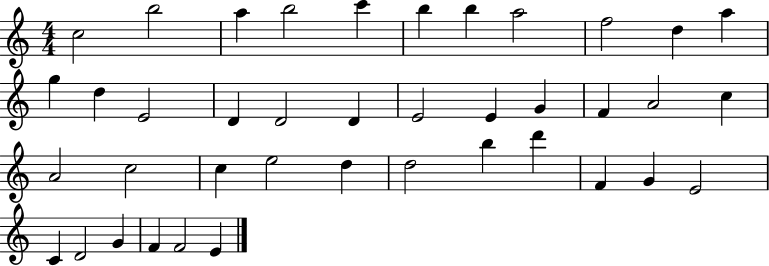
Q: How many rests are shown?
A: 0